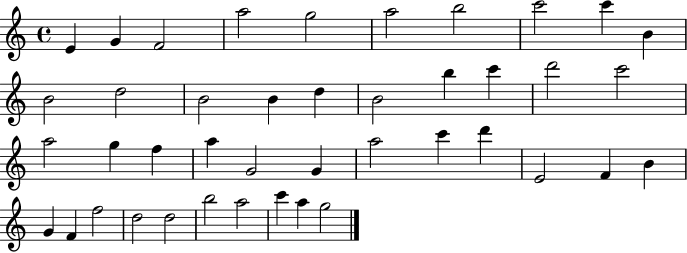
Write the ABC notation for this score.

X:1
T:
M:C
L:1/8
K:C
E2 G2 F4 | a4 g4 | a4 b4 | c'4 c'2 B2 |
B4 d4 | B4 B2 d2 | B4 b2 c'2 | d'4 c'4 |
a4 g2 f2 | a2 G4 G2 | a4 c'2 d'2 | E4 F2 B2 |
G2 F2 f4 | d4 d4 | b4 a4 | c'2 a2 g4 |]